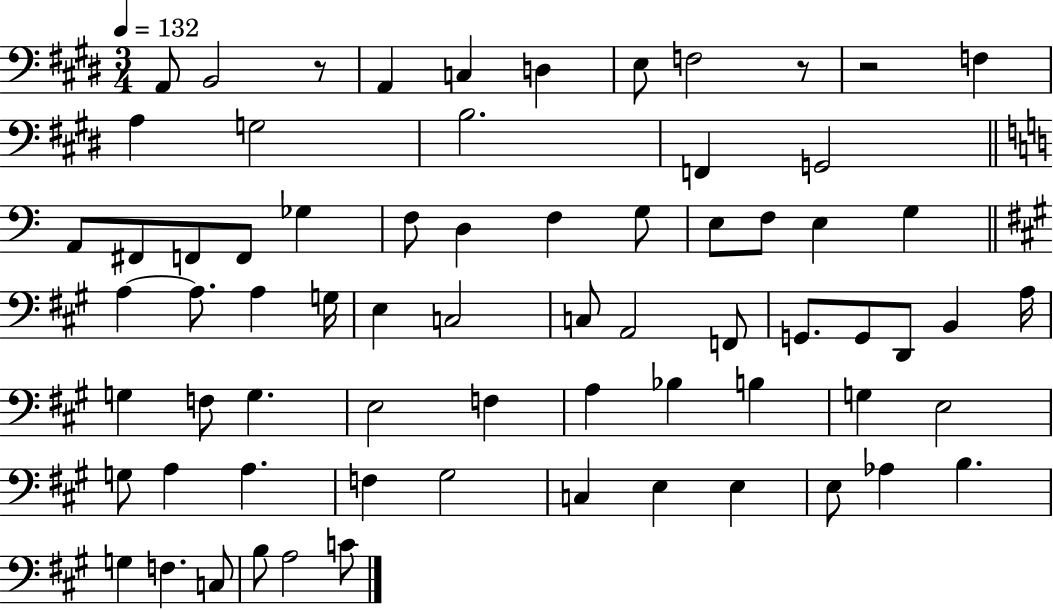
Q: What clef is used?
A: bass